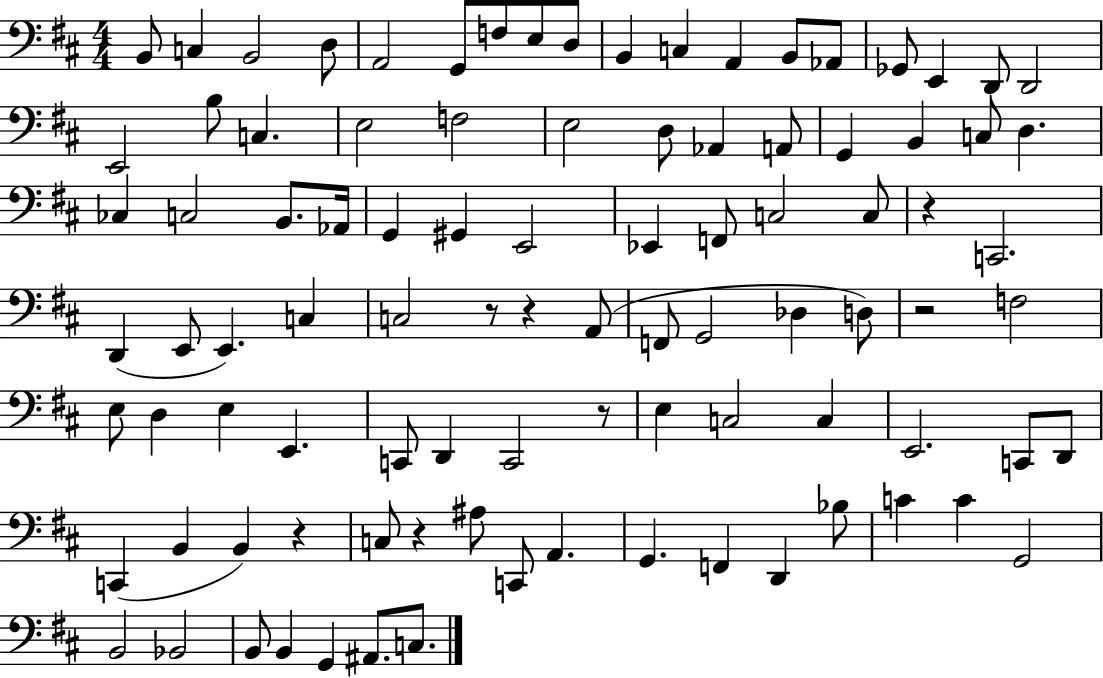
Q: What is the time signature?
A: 4/4